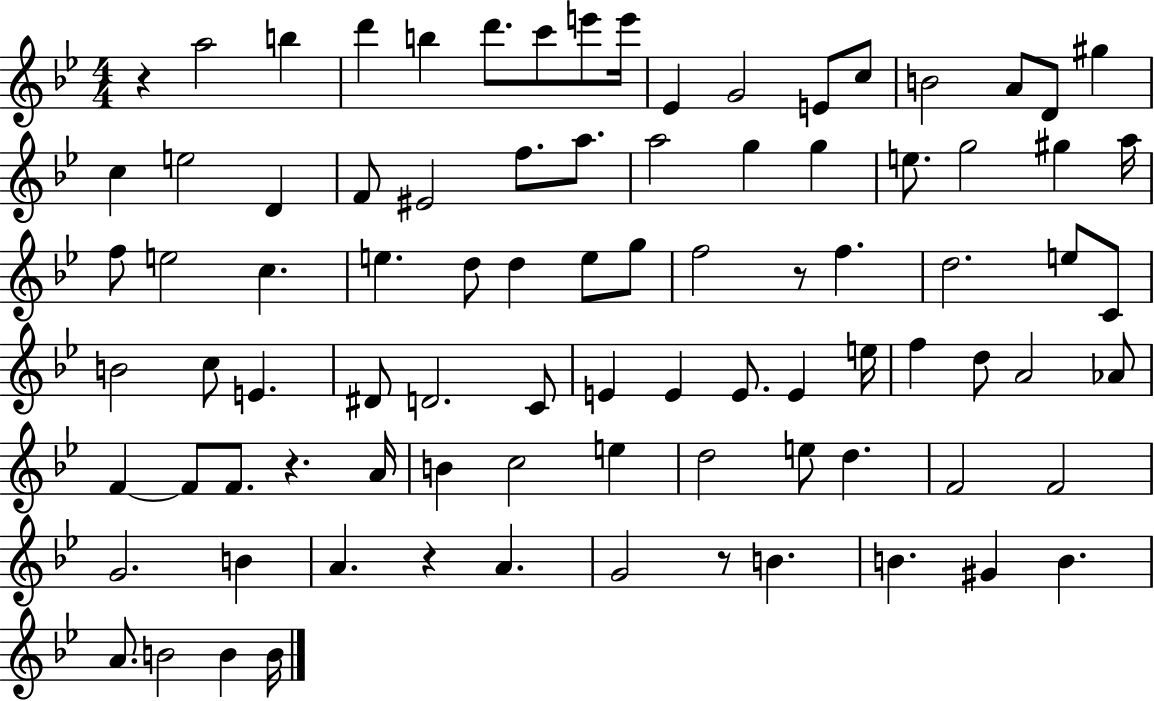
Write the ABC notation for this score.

X:1
T:
M:4/4
L:1/8
K:Bb
z2 a4 =b2 | d'2 =b2 d'3/2 c' =e' =e'/2 | E2 G4 =E c | =B4 A D ^g2 |
c2 =e4 D2 | F ^E4 f3/2 a3/2 | a4 g2 g2 | =e3/2 g4 ^g2 a/2 |
f =e4 c3 | =e3 d d2 =e g | f4 z f3 | d6 =e C |
=B4 c =E3 | ^D =D6 C | =E2 =E2 =E3/2 =E2 =e/2 | f2 d A4 _A |
F2- F F3/2 z3 A/2 | =B2 c4 =e2 | d4 =e d3 | F4 F4 |
G6 =B2 | A3 z2 A3 | G4 z =B3 | =B3 ^G2 =B3 |
A3/2 =B4 =B2 =B/2 |]